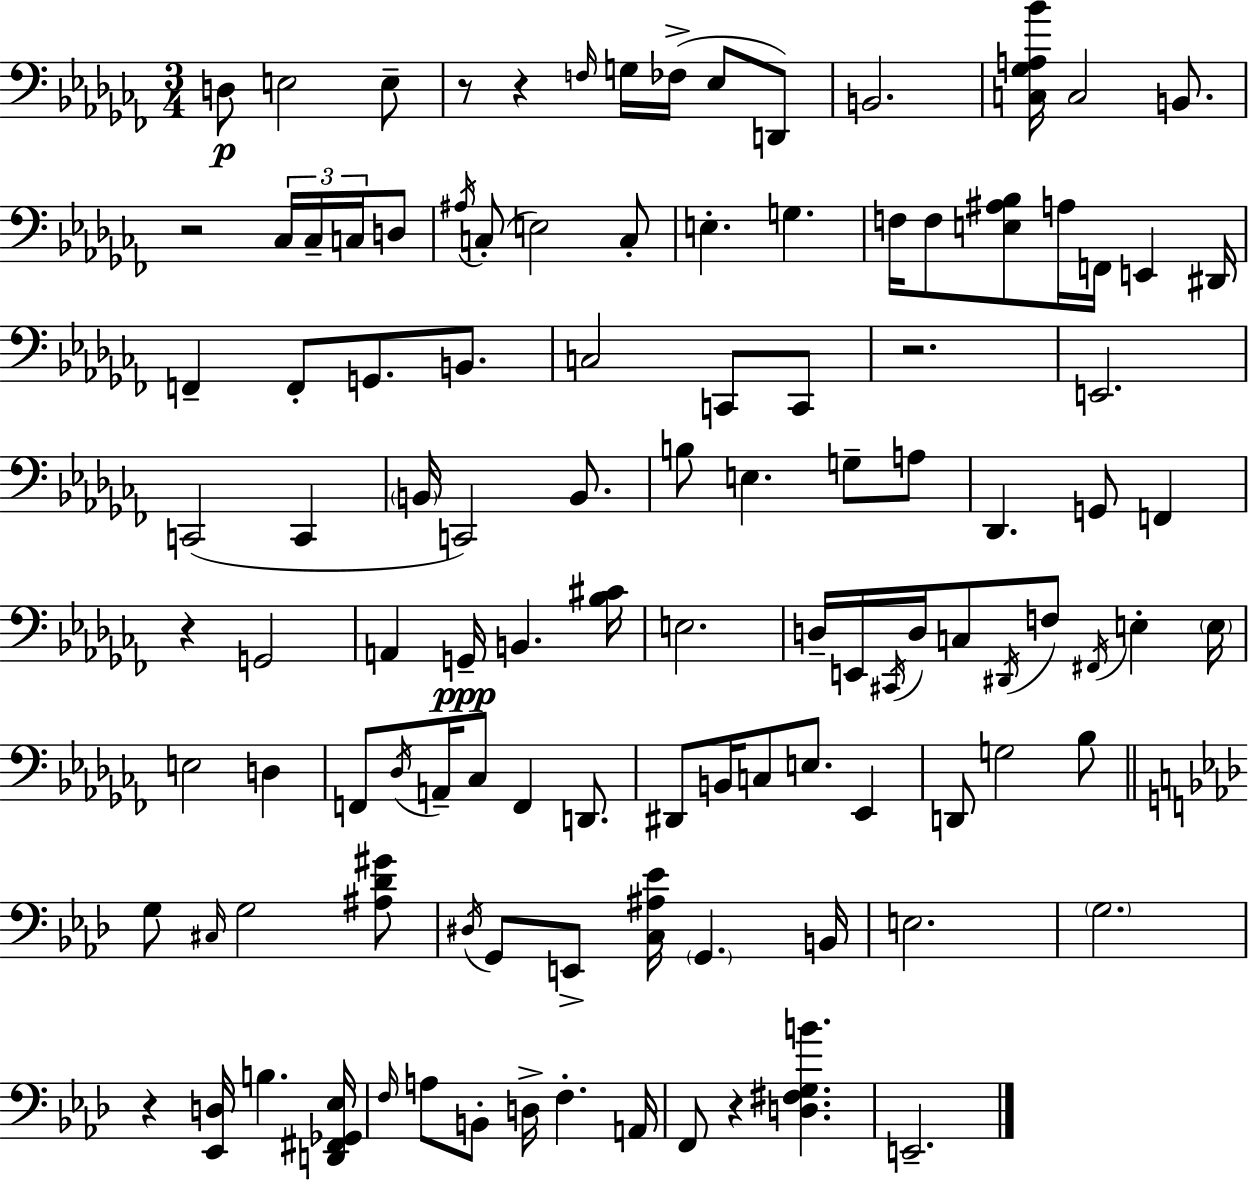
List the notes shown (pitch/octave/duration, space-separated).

D3/e E3/h E3/e R/e R/q {F3/s} G3/s Fb3/s Eb3/e D2/e B2/h. [C3,Gb3,A3,Bb4]/s C3/h B2/e. R/h 3(Cb3/s Cb3/s C3/s) D3/e {A#3/s} C3/e E3/h C3/e E3/q. G3/q. F3/s F3/e [E3,A#3,Bb3]/e A3/s F2/s E2/q D#2/s F2/q F2/e G2/e. B2/e. C3/h C2/e C2/e R/h. E2/h. C2/h C2/q B2/s C2/h B2/e. B3/e E3/q. G3/e A3/e Db2/q. G2/e F2/q R/q G2/h A2/q G2/s B2/q. [Bb3,C#4]/s E3/h. D3/s E2/s {C#2/s} D3/s C3/e {D#2/s} F3/e {F#2/s} E3/q E3/s E3/h D3/q F2/e {Db3/s} A2/s Cb3/e F2/q D2/e. D#2/e B2/s C3/e E3/e. Eb2/q D2/e G3/h Bb3/e G3/e {C#3/s} G3/h [A#3,Db4,G#4]/e {D#3/s} G2/e E2/e [C3,A#3,Eb4]/s G2/q. B2/s E3/h. G3/h. R/q [Eb2,D3]/s B3/q. [D2,F#2,Gb2,Eb3]/s {F3/s} A3/e B2/e D3/s F3/q. A2/s F2/e R/q [D3,F#3,G3,B4]/q. E2/h.